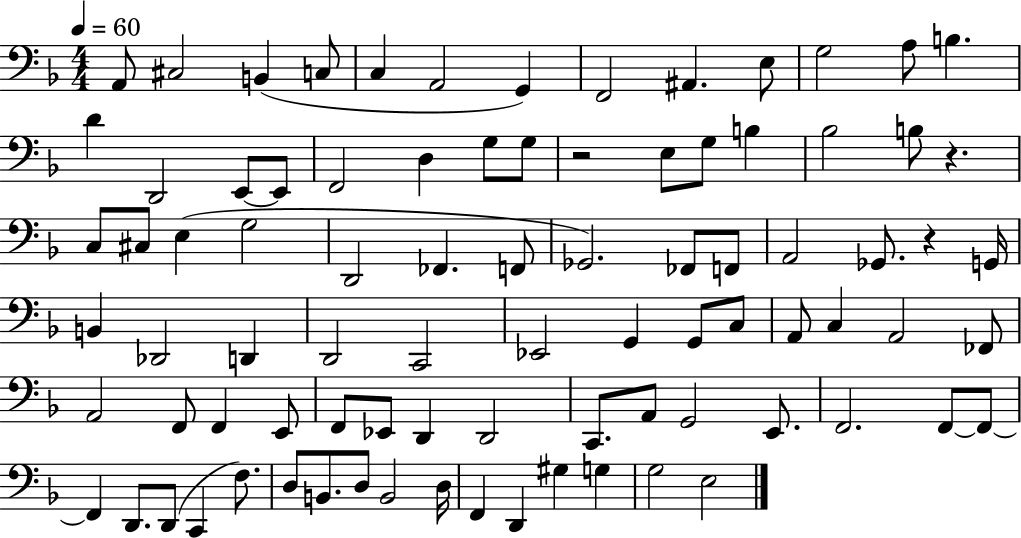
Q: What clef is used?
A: bass